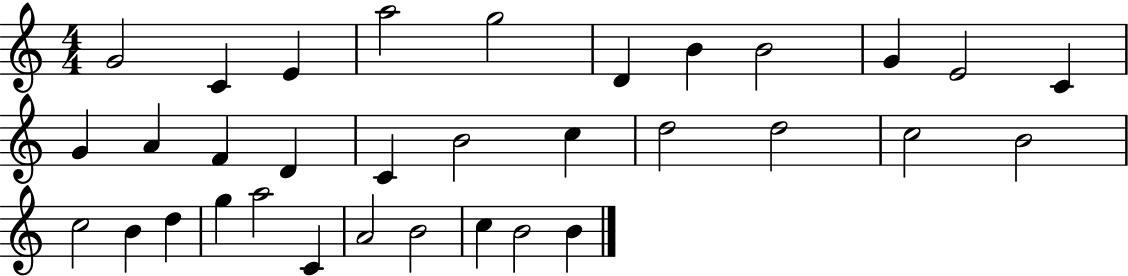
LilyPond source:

{
  \clef treble
  \numericTimeSignature
  \time 4/4
  \key c \major
  g'2 c'4 e'4 | a''2 g''2 | d'4 b'4 b'2 | g'4 e'2 c'4 | \break g'4 a'4 f'4 d'4 | c'4 b'2 c''4 | d''2 d''2 | c''2 b'2 | \break c''2 b'4 d''4 | g''4 a''2 c'4 | a'2 b'2 | c''4 b'2 b'4 | \break \bar "|."
}